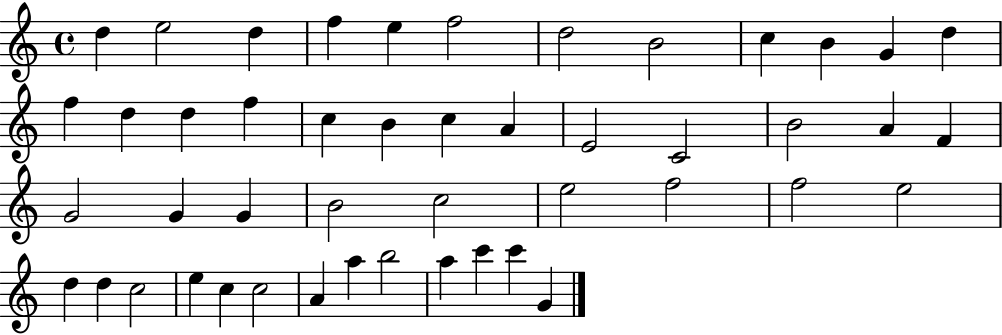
{
  \clef treble
  \time 4/4
  \defaultTimeSignature
  \key c \major
  d''4 e''2 d''4 | f''4 e''4 f''2 | d''2 b'2 | c''4 b'4 g'4 d''4 | \break f''4 d''4 d''4 f''4 | c''4 b'4 c''4 a'4 | e'2 c'2 | b'2 a'4 f'4 | \break g'2 g'4 g'4 | b'2 c''2 | e''2 f''2 | f''2 e''2 | \break d''4 d''4 c''2 | e''4 c''4 c''2 | a'4 a''4 b''2 | a''4 c'''4 c'''4 g'4 | \break \bar "|."
}